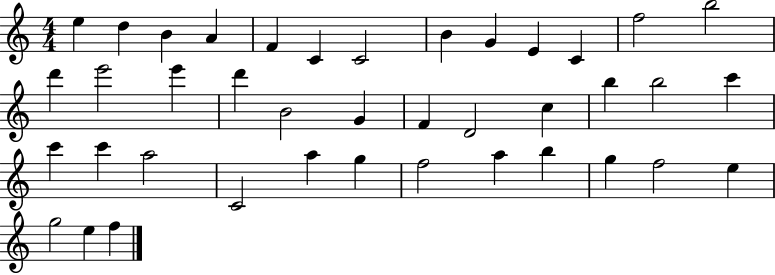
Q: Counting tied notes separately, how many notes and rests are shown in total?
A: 40